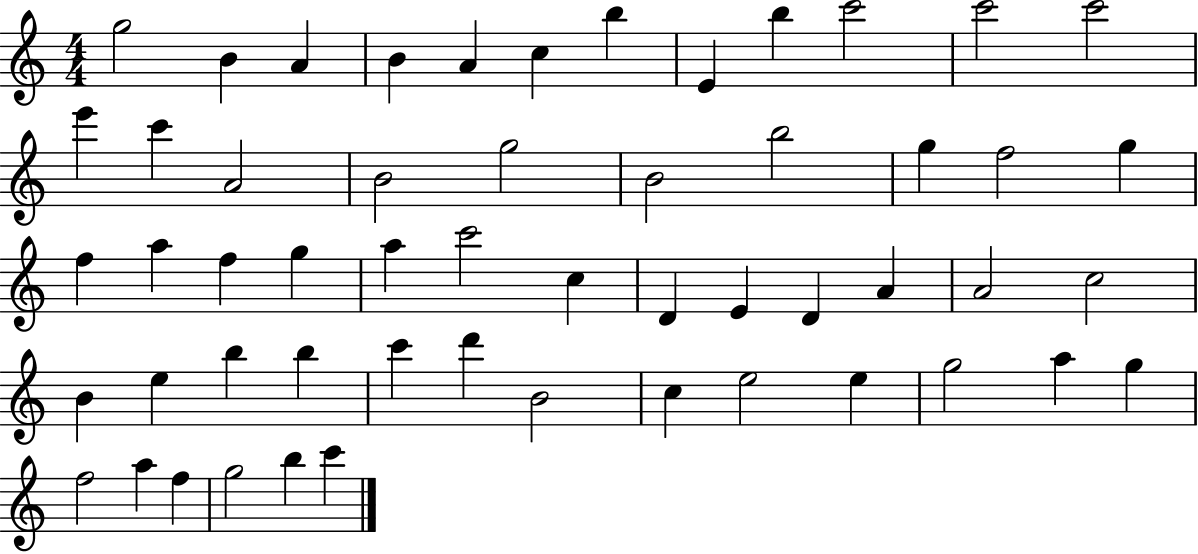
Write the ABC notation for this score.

X:1
T:
M:4/4
L:1/8
K:C
g4 B2 A2 | B2 A2 c2 b2 | E2 b2 c'4 | c'4 c'4 |
e'2 c'2 A4 | B4 g4 | B4 b4 | g2 f4 g2 |
f2 a2 f2 g2 | a2 c'4 c2 | D2 E2 D2 A2 | A4 c4 |
B2 e2 b2 b2 | c'2 d'2 B4 | c2 e4 e2 | g4 a2 g2 |
f4 a2 f2 | g4 b2 c'2 |]